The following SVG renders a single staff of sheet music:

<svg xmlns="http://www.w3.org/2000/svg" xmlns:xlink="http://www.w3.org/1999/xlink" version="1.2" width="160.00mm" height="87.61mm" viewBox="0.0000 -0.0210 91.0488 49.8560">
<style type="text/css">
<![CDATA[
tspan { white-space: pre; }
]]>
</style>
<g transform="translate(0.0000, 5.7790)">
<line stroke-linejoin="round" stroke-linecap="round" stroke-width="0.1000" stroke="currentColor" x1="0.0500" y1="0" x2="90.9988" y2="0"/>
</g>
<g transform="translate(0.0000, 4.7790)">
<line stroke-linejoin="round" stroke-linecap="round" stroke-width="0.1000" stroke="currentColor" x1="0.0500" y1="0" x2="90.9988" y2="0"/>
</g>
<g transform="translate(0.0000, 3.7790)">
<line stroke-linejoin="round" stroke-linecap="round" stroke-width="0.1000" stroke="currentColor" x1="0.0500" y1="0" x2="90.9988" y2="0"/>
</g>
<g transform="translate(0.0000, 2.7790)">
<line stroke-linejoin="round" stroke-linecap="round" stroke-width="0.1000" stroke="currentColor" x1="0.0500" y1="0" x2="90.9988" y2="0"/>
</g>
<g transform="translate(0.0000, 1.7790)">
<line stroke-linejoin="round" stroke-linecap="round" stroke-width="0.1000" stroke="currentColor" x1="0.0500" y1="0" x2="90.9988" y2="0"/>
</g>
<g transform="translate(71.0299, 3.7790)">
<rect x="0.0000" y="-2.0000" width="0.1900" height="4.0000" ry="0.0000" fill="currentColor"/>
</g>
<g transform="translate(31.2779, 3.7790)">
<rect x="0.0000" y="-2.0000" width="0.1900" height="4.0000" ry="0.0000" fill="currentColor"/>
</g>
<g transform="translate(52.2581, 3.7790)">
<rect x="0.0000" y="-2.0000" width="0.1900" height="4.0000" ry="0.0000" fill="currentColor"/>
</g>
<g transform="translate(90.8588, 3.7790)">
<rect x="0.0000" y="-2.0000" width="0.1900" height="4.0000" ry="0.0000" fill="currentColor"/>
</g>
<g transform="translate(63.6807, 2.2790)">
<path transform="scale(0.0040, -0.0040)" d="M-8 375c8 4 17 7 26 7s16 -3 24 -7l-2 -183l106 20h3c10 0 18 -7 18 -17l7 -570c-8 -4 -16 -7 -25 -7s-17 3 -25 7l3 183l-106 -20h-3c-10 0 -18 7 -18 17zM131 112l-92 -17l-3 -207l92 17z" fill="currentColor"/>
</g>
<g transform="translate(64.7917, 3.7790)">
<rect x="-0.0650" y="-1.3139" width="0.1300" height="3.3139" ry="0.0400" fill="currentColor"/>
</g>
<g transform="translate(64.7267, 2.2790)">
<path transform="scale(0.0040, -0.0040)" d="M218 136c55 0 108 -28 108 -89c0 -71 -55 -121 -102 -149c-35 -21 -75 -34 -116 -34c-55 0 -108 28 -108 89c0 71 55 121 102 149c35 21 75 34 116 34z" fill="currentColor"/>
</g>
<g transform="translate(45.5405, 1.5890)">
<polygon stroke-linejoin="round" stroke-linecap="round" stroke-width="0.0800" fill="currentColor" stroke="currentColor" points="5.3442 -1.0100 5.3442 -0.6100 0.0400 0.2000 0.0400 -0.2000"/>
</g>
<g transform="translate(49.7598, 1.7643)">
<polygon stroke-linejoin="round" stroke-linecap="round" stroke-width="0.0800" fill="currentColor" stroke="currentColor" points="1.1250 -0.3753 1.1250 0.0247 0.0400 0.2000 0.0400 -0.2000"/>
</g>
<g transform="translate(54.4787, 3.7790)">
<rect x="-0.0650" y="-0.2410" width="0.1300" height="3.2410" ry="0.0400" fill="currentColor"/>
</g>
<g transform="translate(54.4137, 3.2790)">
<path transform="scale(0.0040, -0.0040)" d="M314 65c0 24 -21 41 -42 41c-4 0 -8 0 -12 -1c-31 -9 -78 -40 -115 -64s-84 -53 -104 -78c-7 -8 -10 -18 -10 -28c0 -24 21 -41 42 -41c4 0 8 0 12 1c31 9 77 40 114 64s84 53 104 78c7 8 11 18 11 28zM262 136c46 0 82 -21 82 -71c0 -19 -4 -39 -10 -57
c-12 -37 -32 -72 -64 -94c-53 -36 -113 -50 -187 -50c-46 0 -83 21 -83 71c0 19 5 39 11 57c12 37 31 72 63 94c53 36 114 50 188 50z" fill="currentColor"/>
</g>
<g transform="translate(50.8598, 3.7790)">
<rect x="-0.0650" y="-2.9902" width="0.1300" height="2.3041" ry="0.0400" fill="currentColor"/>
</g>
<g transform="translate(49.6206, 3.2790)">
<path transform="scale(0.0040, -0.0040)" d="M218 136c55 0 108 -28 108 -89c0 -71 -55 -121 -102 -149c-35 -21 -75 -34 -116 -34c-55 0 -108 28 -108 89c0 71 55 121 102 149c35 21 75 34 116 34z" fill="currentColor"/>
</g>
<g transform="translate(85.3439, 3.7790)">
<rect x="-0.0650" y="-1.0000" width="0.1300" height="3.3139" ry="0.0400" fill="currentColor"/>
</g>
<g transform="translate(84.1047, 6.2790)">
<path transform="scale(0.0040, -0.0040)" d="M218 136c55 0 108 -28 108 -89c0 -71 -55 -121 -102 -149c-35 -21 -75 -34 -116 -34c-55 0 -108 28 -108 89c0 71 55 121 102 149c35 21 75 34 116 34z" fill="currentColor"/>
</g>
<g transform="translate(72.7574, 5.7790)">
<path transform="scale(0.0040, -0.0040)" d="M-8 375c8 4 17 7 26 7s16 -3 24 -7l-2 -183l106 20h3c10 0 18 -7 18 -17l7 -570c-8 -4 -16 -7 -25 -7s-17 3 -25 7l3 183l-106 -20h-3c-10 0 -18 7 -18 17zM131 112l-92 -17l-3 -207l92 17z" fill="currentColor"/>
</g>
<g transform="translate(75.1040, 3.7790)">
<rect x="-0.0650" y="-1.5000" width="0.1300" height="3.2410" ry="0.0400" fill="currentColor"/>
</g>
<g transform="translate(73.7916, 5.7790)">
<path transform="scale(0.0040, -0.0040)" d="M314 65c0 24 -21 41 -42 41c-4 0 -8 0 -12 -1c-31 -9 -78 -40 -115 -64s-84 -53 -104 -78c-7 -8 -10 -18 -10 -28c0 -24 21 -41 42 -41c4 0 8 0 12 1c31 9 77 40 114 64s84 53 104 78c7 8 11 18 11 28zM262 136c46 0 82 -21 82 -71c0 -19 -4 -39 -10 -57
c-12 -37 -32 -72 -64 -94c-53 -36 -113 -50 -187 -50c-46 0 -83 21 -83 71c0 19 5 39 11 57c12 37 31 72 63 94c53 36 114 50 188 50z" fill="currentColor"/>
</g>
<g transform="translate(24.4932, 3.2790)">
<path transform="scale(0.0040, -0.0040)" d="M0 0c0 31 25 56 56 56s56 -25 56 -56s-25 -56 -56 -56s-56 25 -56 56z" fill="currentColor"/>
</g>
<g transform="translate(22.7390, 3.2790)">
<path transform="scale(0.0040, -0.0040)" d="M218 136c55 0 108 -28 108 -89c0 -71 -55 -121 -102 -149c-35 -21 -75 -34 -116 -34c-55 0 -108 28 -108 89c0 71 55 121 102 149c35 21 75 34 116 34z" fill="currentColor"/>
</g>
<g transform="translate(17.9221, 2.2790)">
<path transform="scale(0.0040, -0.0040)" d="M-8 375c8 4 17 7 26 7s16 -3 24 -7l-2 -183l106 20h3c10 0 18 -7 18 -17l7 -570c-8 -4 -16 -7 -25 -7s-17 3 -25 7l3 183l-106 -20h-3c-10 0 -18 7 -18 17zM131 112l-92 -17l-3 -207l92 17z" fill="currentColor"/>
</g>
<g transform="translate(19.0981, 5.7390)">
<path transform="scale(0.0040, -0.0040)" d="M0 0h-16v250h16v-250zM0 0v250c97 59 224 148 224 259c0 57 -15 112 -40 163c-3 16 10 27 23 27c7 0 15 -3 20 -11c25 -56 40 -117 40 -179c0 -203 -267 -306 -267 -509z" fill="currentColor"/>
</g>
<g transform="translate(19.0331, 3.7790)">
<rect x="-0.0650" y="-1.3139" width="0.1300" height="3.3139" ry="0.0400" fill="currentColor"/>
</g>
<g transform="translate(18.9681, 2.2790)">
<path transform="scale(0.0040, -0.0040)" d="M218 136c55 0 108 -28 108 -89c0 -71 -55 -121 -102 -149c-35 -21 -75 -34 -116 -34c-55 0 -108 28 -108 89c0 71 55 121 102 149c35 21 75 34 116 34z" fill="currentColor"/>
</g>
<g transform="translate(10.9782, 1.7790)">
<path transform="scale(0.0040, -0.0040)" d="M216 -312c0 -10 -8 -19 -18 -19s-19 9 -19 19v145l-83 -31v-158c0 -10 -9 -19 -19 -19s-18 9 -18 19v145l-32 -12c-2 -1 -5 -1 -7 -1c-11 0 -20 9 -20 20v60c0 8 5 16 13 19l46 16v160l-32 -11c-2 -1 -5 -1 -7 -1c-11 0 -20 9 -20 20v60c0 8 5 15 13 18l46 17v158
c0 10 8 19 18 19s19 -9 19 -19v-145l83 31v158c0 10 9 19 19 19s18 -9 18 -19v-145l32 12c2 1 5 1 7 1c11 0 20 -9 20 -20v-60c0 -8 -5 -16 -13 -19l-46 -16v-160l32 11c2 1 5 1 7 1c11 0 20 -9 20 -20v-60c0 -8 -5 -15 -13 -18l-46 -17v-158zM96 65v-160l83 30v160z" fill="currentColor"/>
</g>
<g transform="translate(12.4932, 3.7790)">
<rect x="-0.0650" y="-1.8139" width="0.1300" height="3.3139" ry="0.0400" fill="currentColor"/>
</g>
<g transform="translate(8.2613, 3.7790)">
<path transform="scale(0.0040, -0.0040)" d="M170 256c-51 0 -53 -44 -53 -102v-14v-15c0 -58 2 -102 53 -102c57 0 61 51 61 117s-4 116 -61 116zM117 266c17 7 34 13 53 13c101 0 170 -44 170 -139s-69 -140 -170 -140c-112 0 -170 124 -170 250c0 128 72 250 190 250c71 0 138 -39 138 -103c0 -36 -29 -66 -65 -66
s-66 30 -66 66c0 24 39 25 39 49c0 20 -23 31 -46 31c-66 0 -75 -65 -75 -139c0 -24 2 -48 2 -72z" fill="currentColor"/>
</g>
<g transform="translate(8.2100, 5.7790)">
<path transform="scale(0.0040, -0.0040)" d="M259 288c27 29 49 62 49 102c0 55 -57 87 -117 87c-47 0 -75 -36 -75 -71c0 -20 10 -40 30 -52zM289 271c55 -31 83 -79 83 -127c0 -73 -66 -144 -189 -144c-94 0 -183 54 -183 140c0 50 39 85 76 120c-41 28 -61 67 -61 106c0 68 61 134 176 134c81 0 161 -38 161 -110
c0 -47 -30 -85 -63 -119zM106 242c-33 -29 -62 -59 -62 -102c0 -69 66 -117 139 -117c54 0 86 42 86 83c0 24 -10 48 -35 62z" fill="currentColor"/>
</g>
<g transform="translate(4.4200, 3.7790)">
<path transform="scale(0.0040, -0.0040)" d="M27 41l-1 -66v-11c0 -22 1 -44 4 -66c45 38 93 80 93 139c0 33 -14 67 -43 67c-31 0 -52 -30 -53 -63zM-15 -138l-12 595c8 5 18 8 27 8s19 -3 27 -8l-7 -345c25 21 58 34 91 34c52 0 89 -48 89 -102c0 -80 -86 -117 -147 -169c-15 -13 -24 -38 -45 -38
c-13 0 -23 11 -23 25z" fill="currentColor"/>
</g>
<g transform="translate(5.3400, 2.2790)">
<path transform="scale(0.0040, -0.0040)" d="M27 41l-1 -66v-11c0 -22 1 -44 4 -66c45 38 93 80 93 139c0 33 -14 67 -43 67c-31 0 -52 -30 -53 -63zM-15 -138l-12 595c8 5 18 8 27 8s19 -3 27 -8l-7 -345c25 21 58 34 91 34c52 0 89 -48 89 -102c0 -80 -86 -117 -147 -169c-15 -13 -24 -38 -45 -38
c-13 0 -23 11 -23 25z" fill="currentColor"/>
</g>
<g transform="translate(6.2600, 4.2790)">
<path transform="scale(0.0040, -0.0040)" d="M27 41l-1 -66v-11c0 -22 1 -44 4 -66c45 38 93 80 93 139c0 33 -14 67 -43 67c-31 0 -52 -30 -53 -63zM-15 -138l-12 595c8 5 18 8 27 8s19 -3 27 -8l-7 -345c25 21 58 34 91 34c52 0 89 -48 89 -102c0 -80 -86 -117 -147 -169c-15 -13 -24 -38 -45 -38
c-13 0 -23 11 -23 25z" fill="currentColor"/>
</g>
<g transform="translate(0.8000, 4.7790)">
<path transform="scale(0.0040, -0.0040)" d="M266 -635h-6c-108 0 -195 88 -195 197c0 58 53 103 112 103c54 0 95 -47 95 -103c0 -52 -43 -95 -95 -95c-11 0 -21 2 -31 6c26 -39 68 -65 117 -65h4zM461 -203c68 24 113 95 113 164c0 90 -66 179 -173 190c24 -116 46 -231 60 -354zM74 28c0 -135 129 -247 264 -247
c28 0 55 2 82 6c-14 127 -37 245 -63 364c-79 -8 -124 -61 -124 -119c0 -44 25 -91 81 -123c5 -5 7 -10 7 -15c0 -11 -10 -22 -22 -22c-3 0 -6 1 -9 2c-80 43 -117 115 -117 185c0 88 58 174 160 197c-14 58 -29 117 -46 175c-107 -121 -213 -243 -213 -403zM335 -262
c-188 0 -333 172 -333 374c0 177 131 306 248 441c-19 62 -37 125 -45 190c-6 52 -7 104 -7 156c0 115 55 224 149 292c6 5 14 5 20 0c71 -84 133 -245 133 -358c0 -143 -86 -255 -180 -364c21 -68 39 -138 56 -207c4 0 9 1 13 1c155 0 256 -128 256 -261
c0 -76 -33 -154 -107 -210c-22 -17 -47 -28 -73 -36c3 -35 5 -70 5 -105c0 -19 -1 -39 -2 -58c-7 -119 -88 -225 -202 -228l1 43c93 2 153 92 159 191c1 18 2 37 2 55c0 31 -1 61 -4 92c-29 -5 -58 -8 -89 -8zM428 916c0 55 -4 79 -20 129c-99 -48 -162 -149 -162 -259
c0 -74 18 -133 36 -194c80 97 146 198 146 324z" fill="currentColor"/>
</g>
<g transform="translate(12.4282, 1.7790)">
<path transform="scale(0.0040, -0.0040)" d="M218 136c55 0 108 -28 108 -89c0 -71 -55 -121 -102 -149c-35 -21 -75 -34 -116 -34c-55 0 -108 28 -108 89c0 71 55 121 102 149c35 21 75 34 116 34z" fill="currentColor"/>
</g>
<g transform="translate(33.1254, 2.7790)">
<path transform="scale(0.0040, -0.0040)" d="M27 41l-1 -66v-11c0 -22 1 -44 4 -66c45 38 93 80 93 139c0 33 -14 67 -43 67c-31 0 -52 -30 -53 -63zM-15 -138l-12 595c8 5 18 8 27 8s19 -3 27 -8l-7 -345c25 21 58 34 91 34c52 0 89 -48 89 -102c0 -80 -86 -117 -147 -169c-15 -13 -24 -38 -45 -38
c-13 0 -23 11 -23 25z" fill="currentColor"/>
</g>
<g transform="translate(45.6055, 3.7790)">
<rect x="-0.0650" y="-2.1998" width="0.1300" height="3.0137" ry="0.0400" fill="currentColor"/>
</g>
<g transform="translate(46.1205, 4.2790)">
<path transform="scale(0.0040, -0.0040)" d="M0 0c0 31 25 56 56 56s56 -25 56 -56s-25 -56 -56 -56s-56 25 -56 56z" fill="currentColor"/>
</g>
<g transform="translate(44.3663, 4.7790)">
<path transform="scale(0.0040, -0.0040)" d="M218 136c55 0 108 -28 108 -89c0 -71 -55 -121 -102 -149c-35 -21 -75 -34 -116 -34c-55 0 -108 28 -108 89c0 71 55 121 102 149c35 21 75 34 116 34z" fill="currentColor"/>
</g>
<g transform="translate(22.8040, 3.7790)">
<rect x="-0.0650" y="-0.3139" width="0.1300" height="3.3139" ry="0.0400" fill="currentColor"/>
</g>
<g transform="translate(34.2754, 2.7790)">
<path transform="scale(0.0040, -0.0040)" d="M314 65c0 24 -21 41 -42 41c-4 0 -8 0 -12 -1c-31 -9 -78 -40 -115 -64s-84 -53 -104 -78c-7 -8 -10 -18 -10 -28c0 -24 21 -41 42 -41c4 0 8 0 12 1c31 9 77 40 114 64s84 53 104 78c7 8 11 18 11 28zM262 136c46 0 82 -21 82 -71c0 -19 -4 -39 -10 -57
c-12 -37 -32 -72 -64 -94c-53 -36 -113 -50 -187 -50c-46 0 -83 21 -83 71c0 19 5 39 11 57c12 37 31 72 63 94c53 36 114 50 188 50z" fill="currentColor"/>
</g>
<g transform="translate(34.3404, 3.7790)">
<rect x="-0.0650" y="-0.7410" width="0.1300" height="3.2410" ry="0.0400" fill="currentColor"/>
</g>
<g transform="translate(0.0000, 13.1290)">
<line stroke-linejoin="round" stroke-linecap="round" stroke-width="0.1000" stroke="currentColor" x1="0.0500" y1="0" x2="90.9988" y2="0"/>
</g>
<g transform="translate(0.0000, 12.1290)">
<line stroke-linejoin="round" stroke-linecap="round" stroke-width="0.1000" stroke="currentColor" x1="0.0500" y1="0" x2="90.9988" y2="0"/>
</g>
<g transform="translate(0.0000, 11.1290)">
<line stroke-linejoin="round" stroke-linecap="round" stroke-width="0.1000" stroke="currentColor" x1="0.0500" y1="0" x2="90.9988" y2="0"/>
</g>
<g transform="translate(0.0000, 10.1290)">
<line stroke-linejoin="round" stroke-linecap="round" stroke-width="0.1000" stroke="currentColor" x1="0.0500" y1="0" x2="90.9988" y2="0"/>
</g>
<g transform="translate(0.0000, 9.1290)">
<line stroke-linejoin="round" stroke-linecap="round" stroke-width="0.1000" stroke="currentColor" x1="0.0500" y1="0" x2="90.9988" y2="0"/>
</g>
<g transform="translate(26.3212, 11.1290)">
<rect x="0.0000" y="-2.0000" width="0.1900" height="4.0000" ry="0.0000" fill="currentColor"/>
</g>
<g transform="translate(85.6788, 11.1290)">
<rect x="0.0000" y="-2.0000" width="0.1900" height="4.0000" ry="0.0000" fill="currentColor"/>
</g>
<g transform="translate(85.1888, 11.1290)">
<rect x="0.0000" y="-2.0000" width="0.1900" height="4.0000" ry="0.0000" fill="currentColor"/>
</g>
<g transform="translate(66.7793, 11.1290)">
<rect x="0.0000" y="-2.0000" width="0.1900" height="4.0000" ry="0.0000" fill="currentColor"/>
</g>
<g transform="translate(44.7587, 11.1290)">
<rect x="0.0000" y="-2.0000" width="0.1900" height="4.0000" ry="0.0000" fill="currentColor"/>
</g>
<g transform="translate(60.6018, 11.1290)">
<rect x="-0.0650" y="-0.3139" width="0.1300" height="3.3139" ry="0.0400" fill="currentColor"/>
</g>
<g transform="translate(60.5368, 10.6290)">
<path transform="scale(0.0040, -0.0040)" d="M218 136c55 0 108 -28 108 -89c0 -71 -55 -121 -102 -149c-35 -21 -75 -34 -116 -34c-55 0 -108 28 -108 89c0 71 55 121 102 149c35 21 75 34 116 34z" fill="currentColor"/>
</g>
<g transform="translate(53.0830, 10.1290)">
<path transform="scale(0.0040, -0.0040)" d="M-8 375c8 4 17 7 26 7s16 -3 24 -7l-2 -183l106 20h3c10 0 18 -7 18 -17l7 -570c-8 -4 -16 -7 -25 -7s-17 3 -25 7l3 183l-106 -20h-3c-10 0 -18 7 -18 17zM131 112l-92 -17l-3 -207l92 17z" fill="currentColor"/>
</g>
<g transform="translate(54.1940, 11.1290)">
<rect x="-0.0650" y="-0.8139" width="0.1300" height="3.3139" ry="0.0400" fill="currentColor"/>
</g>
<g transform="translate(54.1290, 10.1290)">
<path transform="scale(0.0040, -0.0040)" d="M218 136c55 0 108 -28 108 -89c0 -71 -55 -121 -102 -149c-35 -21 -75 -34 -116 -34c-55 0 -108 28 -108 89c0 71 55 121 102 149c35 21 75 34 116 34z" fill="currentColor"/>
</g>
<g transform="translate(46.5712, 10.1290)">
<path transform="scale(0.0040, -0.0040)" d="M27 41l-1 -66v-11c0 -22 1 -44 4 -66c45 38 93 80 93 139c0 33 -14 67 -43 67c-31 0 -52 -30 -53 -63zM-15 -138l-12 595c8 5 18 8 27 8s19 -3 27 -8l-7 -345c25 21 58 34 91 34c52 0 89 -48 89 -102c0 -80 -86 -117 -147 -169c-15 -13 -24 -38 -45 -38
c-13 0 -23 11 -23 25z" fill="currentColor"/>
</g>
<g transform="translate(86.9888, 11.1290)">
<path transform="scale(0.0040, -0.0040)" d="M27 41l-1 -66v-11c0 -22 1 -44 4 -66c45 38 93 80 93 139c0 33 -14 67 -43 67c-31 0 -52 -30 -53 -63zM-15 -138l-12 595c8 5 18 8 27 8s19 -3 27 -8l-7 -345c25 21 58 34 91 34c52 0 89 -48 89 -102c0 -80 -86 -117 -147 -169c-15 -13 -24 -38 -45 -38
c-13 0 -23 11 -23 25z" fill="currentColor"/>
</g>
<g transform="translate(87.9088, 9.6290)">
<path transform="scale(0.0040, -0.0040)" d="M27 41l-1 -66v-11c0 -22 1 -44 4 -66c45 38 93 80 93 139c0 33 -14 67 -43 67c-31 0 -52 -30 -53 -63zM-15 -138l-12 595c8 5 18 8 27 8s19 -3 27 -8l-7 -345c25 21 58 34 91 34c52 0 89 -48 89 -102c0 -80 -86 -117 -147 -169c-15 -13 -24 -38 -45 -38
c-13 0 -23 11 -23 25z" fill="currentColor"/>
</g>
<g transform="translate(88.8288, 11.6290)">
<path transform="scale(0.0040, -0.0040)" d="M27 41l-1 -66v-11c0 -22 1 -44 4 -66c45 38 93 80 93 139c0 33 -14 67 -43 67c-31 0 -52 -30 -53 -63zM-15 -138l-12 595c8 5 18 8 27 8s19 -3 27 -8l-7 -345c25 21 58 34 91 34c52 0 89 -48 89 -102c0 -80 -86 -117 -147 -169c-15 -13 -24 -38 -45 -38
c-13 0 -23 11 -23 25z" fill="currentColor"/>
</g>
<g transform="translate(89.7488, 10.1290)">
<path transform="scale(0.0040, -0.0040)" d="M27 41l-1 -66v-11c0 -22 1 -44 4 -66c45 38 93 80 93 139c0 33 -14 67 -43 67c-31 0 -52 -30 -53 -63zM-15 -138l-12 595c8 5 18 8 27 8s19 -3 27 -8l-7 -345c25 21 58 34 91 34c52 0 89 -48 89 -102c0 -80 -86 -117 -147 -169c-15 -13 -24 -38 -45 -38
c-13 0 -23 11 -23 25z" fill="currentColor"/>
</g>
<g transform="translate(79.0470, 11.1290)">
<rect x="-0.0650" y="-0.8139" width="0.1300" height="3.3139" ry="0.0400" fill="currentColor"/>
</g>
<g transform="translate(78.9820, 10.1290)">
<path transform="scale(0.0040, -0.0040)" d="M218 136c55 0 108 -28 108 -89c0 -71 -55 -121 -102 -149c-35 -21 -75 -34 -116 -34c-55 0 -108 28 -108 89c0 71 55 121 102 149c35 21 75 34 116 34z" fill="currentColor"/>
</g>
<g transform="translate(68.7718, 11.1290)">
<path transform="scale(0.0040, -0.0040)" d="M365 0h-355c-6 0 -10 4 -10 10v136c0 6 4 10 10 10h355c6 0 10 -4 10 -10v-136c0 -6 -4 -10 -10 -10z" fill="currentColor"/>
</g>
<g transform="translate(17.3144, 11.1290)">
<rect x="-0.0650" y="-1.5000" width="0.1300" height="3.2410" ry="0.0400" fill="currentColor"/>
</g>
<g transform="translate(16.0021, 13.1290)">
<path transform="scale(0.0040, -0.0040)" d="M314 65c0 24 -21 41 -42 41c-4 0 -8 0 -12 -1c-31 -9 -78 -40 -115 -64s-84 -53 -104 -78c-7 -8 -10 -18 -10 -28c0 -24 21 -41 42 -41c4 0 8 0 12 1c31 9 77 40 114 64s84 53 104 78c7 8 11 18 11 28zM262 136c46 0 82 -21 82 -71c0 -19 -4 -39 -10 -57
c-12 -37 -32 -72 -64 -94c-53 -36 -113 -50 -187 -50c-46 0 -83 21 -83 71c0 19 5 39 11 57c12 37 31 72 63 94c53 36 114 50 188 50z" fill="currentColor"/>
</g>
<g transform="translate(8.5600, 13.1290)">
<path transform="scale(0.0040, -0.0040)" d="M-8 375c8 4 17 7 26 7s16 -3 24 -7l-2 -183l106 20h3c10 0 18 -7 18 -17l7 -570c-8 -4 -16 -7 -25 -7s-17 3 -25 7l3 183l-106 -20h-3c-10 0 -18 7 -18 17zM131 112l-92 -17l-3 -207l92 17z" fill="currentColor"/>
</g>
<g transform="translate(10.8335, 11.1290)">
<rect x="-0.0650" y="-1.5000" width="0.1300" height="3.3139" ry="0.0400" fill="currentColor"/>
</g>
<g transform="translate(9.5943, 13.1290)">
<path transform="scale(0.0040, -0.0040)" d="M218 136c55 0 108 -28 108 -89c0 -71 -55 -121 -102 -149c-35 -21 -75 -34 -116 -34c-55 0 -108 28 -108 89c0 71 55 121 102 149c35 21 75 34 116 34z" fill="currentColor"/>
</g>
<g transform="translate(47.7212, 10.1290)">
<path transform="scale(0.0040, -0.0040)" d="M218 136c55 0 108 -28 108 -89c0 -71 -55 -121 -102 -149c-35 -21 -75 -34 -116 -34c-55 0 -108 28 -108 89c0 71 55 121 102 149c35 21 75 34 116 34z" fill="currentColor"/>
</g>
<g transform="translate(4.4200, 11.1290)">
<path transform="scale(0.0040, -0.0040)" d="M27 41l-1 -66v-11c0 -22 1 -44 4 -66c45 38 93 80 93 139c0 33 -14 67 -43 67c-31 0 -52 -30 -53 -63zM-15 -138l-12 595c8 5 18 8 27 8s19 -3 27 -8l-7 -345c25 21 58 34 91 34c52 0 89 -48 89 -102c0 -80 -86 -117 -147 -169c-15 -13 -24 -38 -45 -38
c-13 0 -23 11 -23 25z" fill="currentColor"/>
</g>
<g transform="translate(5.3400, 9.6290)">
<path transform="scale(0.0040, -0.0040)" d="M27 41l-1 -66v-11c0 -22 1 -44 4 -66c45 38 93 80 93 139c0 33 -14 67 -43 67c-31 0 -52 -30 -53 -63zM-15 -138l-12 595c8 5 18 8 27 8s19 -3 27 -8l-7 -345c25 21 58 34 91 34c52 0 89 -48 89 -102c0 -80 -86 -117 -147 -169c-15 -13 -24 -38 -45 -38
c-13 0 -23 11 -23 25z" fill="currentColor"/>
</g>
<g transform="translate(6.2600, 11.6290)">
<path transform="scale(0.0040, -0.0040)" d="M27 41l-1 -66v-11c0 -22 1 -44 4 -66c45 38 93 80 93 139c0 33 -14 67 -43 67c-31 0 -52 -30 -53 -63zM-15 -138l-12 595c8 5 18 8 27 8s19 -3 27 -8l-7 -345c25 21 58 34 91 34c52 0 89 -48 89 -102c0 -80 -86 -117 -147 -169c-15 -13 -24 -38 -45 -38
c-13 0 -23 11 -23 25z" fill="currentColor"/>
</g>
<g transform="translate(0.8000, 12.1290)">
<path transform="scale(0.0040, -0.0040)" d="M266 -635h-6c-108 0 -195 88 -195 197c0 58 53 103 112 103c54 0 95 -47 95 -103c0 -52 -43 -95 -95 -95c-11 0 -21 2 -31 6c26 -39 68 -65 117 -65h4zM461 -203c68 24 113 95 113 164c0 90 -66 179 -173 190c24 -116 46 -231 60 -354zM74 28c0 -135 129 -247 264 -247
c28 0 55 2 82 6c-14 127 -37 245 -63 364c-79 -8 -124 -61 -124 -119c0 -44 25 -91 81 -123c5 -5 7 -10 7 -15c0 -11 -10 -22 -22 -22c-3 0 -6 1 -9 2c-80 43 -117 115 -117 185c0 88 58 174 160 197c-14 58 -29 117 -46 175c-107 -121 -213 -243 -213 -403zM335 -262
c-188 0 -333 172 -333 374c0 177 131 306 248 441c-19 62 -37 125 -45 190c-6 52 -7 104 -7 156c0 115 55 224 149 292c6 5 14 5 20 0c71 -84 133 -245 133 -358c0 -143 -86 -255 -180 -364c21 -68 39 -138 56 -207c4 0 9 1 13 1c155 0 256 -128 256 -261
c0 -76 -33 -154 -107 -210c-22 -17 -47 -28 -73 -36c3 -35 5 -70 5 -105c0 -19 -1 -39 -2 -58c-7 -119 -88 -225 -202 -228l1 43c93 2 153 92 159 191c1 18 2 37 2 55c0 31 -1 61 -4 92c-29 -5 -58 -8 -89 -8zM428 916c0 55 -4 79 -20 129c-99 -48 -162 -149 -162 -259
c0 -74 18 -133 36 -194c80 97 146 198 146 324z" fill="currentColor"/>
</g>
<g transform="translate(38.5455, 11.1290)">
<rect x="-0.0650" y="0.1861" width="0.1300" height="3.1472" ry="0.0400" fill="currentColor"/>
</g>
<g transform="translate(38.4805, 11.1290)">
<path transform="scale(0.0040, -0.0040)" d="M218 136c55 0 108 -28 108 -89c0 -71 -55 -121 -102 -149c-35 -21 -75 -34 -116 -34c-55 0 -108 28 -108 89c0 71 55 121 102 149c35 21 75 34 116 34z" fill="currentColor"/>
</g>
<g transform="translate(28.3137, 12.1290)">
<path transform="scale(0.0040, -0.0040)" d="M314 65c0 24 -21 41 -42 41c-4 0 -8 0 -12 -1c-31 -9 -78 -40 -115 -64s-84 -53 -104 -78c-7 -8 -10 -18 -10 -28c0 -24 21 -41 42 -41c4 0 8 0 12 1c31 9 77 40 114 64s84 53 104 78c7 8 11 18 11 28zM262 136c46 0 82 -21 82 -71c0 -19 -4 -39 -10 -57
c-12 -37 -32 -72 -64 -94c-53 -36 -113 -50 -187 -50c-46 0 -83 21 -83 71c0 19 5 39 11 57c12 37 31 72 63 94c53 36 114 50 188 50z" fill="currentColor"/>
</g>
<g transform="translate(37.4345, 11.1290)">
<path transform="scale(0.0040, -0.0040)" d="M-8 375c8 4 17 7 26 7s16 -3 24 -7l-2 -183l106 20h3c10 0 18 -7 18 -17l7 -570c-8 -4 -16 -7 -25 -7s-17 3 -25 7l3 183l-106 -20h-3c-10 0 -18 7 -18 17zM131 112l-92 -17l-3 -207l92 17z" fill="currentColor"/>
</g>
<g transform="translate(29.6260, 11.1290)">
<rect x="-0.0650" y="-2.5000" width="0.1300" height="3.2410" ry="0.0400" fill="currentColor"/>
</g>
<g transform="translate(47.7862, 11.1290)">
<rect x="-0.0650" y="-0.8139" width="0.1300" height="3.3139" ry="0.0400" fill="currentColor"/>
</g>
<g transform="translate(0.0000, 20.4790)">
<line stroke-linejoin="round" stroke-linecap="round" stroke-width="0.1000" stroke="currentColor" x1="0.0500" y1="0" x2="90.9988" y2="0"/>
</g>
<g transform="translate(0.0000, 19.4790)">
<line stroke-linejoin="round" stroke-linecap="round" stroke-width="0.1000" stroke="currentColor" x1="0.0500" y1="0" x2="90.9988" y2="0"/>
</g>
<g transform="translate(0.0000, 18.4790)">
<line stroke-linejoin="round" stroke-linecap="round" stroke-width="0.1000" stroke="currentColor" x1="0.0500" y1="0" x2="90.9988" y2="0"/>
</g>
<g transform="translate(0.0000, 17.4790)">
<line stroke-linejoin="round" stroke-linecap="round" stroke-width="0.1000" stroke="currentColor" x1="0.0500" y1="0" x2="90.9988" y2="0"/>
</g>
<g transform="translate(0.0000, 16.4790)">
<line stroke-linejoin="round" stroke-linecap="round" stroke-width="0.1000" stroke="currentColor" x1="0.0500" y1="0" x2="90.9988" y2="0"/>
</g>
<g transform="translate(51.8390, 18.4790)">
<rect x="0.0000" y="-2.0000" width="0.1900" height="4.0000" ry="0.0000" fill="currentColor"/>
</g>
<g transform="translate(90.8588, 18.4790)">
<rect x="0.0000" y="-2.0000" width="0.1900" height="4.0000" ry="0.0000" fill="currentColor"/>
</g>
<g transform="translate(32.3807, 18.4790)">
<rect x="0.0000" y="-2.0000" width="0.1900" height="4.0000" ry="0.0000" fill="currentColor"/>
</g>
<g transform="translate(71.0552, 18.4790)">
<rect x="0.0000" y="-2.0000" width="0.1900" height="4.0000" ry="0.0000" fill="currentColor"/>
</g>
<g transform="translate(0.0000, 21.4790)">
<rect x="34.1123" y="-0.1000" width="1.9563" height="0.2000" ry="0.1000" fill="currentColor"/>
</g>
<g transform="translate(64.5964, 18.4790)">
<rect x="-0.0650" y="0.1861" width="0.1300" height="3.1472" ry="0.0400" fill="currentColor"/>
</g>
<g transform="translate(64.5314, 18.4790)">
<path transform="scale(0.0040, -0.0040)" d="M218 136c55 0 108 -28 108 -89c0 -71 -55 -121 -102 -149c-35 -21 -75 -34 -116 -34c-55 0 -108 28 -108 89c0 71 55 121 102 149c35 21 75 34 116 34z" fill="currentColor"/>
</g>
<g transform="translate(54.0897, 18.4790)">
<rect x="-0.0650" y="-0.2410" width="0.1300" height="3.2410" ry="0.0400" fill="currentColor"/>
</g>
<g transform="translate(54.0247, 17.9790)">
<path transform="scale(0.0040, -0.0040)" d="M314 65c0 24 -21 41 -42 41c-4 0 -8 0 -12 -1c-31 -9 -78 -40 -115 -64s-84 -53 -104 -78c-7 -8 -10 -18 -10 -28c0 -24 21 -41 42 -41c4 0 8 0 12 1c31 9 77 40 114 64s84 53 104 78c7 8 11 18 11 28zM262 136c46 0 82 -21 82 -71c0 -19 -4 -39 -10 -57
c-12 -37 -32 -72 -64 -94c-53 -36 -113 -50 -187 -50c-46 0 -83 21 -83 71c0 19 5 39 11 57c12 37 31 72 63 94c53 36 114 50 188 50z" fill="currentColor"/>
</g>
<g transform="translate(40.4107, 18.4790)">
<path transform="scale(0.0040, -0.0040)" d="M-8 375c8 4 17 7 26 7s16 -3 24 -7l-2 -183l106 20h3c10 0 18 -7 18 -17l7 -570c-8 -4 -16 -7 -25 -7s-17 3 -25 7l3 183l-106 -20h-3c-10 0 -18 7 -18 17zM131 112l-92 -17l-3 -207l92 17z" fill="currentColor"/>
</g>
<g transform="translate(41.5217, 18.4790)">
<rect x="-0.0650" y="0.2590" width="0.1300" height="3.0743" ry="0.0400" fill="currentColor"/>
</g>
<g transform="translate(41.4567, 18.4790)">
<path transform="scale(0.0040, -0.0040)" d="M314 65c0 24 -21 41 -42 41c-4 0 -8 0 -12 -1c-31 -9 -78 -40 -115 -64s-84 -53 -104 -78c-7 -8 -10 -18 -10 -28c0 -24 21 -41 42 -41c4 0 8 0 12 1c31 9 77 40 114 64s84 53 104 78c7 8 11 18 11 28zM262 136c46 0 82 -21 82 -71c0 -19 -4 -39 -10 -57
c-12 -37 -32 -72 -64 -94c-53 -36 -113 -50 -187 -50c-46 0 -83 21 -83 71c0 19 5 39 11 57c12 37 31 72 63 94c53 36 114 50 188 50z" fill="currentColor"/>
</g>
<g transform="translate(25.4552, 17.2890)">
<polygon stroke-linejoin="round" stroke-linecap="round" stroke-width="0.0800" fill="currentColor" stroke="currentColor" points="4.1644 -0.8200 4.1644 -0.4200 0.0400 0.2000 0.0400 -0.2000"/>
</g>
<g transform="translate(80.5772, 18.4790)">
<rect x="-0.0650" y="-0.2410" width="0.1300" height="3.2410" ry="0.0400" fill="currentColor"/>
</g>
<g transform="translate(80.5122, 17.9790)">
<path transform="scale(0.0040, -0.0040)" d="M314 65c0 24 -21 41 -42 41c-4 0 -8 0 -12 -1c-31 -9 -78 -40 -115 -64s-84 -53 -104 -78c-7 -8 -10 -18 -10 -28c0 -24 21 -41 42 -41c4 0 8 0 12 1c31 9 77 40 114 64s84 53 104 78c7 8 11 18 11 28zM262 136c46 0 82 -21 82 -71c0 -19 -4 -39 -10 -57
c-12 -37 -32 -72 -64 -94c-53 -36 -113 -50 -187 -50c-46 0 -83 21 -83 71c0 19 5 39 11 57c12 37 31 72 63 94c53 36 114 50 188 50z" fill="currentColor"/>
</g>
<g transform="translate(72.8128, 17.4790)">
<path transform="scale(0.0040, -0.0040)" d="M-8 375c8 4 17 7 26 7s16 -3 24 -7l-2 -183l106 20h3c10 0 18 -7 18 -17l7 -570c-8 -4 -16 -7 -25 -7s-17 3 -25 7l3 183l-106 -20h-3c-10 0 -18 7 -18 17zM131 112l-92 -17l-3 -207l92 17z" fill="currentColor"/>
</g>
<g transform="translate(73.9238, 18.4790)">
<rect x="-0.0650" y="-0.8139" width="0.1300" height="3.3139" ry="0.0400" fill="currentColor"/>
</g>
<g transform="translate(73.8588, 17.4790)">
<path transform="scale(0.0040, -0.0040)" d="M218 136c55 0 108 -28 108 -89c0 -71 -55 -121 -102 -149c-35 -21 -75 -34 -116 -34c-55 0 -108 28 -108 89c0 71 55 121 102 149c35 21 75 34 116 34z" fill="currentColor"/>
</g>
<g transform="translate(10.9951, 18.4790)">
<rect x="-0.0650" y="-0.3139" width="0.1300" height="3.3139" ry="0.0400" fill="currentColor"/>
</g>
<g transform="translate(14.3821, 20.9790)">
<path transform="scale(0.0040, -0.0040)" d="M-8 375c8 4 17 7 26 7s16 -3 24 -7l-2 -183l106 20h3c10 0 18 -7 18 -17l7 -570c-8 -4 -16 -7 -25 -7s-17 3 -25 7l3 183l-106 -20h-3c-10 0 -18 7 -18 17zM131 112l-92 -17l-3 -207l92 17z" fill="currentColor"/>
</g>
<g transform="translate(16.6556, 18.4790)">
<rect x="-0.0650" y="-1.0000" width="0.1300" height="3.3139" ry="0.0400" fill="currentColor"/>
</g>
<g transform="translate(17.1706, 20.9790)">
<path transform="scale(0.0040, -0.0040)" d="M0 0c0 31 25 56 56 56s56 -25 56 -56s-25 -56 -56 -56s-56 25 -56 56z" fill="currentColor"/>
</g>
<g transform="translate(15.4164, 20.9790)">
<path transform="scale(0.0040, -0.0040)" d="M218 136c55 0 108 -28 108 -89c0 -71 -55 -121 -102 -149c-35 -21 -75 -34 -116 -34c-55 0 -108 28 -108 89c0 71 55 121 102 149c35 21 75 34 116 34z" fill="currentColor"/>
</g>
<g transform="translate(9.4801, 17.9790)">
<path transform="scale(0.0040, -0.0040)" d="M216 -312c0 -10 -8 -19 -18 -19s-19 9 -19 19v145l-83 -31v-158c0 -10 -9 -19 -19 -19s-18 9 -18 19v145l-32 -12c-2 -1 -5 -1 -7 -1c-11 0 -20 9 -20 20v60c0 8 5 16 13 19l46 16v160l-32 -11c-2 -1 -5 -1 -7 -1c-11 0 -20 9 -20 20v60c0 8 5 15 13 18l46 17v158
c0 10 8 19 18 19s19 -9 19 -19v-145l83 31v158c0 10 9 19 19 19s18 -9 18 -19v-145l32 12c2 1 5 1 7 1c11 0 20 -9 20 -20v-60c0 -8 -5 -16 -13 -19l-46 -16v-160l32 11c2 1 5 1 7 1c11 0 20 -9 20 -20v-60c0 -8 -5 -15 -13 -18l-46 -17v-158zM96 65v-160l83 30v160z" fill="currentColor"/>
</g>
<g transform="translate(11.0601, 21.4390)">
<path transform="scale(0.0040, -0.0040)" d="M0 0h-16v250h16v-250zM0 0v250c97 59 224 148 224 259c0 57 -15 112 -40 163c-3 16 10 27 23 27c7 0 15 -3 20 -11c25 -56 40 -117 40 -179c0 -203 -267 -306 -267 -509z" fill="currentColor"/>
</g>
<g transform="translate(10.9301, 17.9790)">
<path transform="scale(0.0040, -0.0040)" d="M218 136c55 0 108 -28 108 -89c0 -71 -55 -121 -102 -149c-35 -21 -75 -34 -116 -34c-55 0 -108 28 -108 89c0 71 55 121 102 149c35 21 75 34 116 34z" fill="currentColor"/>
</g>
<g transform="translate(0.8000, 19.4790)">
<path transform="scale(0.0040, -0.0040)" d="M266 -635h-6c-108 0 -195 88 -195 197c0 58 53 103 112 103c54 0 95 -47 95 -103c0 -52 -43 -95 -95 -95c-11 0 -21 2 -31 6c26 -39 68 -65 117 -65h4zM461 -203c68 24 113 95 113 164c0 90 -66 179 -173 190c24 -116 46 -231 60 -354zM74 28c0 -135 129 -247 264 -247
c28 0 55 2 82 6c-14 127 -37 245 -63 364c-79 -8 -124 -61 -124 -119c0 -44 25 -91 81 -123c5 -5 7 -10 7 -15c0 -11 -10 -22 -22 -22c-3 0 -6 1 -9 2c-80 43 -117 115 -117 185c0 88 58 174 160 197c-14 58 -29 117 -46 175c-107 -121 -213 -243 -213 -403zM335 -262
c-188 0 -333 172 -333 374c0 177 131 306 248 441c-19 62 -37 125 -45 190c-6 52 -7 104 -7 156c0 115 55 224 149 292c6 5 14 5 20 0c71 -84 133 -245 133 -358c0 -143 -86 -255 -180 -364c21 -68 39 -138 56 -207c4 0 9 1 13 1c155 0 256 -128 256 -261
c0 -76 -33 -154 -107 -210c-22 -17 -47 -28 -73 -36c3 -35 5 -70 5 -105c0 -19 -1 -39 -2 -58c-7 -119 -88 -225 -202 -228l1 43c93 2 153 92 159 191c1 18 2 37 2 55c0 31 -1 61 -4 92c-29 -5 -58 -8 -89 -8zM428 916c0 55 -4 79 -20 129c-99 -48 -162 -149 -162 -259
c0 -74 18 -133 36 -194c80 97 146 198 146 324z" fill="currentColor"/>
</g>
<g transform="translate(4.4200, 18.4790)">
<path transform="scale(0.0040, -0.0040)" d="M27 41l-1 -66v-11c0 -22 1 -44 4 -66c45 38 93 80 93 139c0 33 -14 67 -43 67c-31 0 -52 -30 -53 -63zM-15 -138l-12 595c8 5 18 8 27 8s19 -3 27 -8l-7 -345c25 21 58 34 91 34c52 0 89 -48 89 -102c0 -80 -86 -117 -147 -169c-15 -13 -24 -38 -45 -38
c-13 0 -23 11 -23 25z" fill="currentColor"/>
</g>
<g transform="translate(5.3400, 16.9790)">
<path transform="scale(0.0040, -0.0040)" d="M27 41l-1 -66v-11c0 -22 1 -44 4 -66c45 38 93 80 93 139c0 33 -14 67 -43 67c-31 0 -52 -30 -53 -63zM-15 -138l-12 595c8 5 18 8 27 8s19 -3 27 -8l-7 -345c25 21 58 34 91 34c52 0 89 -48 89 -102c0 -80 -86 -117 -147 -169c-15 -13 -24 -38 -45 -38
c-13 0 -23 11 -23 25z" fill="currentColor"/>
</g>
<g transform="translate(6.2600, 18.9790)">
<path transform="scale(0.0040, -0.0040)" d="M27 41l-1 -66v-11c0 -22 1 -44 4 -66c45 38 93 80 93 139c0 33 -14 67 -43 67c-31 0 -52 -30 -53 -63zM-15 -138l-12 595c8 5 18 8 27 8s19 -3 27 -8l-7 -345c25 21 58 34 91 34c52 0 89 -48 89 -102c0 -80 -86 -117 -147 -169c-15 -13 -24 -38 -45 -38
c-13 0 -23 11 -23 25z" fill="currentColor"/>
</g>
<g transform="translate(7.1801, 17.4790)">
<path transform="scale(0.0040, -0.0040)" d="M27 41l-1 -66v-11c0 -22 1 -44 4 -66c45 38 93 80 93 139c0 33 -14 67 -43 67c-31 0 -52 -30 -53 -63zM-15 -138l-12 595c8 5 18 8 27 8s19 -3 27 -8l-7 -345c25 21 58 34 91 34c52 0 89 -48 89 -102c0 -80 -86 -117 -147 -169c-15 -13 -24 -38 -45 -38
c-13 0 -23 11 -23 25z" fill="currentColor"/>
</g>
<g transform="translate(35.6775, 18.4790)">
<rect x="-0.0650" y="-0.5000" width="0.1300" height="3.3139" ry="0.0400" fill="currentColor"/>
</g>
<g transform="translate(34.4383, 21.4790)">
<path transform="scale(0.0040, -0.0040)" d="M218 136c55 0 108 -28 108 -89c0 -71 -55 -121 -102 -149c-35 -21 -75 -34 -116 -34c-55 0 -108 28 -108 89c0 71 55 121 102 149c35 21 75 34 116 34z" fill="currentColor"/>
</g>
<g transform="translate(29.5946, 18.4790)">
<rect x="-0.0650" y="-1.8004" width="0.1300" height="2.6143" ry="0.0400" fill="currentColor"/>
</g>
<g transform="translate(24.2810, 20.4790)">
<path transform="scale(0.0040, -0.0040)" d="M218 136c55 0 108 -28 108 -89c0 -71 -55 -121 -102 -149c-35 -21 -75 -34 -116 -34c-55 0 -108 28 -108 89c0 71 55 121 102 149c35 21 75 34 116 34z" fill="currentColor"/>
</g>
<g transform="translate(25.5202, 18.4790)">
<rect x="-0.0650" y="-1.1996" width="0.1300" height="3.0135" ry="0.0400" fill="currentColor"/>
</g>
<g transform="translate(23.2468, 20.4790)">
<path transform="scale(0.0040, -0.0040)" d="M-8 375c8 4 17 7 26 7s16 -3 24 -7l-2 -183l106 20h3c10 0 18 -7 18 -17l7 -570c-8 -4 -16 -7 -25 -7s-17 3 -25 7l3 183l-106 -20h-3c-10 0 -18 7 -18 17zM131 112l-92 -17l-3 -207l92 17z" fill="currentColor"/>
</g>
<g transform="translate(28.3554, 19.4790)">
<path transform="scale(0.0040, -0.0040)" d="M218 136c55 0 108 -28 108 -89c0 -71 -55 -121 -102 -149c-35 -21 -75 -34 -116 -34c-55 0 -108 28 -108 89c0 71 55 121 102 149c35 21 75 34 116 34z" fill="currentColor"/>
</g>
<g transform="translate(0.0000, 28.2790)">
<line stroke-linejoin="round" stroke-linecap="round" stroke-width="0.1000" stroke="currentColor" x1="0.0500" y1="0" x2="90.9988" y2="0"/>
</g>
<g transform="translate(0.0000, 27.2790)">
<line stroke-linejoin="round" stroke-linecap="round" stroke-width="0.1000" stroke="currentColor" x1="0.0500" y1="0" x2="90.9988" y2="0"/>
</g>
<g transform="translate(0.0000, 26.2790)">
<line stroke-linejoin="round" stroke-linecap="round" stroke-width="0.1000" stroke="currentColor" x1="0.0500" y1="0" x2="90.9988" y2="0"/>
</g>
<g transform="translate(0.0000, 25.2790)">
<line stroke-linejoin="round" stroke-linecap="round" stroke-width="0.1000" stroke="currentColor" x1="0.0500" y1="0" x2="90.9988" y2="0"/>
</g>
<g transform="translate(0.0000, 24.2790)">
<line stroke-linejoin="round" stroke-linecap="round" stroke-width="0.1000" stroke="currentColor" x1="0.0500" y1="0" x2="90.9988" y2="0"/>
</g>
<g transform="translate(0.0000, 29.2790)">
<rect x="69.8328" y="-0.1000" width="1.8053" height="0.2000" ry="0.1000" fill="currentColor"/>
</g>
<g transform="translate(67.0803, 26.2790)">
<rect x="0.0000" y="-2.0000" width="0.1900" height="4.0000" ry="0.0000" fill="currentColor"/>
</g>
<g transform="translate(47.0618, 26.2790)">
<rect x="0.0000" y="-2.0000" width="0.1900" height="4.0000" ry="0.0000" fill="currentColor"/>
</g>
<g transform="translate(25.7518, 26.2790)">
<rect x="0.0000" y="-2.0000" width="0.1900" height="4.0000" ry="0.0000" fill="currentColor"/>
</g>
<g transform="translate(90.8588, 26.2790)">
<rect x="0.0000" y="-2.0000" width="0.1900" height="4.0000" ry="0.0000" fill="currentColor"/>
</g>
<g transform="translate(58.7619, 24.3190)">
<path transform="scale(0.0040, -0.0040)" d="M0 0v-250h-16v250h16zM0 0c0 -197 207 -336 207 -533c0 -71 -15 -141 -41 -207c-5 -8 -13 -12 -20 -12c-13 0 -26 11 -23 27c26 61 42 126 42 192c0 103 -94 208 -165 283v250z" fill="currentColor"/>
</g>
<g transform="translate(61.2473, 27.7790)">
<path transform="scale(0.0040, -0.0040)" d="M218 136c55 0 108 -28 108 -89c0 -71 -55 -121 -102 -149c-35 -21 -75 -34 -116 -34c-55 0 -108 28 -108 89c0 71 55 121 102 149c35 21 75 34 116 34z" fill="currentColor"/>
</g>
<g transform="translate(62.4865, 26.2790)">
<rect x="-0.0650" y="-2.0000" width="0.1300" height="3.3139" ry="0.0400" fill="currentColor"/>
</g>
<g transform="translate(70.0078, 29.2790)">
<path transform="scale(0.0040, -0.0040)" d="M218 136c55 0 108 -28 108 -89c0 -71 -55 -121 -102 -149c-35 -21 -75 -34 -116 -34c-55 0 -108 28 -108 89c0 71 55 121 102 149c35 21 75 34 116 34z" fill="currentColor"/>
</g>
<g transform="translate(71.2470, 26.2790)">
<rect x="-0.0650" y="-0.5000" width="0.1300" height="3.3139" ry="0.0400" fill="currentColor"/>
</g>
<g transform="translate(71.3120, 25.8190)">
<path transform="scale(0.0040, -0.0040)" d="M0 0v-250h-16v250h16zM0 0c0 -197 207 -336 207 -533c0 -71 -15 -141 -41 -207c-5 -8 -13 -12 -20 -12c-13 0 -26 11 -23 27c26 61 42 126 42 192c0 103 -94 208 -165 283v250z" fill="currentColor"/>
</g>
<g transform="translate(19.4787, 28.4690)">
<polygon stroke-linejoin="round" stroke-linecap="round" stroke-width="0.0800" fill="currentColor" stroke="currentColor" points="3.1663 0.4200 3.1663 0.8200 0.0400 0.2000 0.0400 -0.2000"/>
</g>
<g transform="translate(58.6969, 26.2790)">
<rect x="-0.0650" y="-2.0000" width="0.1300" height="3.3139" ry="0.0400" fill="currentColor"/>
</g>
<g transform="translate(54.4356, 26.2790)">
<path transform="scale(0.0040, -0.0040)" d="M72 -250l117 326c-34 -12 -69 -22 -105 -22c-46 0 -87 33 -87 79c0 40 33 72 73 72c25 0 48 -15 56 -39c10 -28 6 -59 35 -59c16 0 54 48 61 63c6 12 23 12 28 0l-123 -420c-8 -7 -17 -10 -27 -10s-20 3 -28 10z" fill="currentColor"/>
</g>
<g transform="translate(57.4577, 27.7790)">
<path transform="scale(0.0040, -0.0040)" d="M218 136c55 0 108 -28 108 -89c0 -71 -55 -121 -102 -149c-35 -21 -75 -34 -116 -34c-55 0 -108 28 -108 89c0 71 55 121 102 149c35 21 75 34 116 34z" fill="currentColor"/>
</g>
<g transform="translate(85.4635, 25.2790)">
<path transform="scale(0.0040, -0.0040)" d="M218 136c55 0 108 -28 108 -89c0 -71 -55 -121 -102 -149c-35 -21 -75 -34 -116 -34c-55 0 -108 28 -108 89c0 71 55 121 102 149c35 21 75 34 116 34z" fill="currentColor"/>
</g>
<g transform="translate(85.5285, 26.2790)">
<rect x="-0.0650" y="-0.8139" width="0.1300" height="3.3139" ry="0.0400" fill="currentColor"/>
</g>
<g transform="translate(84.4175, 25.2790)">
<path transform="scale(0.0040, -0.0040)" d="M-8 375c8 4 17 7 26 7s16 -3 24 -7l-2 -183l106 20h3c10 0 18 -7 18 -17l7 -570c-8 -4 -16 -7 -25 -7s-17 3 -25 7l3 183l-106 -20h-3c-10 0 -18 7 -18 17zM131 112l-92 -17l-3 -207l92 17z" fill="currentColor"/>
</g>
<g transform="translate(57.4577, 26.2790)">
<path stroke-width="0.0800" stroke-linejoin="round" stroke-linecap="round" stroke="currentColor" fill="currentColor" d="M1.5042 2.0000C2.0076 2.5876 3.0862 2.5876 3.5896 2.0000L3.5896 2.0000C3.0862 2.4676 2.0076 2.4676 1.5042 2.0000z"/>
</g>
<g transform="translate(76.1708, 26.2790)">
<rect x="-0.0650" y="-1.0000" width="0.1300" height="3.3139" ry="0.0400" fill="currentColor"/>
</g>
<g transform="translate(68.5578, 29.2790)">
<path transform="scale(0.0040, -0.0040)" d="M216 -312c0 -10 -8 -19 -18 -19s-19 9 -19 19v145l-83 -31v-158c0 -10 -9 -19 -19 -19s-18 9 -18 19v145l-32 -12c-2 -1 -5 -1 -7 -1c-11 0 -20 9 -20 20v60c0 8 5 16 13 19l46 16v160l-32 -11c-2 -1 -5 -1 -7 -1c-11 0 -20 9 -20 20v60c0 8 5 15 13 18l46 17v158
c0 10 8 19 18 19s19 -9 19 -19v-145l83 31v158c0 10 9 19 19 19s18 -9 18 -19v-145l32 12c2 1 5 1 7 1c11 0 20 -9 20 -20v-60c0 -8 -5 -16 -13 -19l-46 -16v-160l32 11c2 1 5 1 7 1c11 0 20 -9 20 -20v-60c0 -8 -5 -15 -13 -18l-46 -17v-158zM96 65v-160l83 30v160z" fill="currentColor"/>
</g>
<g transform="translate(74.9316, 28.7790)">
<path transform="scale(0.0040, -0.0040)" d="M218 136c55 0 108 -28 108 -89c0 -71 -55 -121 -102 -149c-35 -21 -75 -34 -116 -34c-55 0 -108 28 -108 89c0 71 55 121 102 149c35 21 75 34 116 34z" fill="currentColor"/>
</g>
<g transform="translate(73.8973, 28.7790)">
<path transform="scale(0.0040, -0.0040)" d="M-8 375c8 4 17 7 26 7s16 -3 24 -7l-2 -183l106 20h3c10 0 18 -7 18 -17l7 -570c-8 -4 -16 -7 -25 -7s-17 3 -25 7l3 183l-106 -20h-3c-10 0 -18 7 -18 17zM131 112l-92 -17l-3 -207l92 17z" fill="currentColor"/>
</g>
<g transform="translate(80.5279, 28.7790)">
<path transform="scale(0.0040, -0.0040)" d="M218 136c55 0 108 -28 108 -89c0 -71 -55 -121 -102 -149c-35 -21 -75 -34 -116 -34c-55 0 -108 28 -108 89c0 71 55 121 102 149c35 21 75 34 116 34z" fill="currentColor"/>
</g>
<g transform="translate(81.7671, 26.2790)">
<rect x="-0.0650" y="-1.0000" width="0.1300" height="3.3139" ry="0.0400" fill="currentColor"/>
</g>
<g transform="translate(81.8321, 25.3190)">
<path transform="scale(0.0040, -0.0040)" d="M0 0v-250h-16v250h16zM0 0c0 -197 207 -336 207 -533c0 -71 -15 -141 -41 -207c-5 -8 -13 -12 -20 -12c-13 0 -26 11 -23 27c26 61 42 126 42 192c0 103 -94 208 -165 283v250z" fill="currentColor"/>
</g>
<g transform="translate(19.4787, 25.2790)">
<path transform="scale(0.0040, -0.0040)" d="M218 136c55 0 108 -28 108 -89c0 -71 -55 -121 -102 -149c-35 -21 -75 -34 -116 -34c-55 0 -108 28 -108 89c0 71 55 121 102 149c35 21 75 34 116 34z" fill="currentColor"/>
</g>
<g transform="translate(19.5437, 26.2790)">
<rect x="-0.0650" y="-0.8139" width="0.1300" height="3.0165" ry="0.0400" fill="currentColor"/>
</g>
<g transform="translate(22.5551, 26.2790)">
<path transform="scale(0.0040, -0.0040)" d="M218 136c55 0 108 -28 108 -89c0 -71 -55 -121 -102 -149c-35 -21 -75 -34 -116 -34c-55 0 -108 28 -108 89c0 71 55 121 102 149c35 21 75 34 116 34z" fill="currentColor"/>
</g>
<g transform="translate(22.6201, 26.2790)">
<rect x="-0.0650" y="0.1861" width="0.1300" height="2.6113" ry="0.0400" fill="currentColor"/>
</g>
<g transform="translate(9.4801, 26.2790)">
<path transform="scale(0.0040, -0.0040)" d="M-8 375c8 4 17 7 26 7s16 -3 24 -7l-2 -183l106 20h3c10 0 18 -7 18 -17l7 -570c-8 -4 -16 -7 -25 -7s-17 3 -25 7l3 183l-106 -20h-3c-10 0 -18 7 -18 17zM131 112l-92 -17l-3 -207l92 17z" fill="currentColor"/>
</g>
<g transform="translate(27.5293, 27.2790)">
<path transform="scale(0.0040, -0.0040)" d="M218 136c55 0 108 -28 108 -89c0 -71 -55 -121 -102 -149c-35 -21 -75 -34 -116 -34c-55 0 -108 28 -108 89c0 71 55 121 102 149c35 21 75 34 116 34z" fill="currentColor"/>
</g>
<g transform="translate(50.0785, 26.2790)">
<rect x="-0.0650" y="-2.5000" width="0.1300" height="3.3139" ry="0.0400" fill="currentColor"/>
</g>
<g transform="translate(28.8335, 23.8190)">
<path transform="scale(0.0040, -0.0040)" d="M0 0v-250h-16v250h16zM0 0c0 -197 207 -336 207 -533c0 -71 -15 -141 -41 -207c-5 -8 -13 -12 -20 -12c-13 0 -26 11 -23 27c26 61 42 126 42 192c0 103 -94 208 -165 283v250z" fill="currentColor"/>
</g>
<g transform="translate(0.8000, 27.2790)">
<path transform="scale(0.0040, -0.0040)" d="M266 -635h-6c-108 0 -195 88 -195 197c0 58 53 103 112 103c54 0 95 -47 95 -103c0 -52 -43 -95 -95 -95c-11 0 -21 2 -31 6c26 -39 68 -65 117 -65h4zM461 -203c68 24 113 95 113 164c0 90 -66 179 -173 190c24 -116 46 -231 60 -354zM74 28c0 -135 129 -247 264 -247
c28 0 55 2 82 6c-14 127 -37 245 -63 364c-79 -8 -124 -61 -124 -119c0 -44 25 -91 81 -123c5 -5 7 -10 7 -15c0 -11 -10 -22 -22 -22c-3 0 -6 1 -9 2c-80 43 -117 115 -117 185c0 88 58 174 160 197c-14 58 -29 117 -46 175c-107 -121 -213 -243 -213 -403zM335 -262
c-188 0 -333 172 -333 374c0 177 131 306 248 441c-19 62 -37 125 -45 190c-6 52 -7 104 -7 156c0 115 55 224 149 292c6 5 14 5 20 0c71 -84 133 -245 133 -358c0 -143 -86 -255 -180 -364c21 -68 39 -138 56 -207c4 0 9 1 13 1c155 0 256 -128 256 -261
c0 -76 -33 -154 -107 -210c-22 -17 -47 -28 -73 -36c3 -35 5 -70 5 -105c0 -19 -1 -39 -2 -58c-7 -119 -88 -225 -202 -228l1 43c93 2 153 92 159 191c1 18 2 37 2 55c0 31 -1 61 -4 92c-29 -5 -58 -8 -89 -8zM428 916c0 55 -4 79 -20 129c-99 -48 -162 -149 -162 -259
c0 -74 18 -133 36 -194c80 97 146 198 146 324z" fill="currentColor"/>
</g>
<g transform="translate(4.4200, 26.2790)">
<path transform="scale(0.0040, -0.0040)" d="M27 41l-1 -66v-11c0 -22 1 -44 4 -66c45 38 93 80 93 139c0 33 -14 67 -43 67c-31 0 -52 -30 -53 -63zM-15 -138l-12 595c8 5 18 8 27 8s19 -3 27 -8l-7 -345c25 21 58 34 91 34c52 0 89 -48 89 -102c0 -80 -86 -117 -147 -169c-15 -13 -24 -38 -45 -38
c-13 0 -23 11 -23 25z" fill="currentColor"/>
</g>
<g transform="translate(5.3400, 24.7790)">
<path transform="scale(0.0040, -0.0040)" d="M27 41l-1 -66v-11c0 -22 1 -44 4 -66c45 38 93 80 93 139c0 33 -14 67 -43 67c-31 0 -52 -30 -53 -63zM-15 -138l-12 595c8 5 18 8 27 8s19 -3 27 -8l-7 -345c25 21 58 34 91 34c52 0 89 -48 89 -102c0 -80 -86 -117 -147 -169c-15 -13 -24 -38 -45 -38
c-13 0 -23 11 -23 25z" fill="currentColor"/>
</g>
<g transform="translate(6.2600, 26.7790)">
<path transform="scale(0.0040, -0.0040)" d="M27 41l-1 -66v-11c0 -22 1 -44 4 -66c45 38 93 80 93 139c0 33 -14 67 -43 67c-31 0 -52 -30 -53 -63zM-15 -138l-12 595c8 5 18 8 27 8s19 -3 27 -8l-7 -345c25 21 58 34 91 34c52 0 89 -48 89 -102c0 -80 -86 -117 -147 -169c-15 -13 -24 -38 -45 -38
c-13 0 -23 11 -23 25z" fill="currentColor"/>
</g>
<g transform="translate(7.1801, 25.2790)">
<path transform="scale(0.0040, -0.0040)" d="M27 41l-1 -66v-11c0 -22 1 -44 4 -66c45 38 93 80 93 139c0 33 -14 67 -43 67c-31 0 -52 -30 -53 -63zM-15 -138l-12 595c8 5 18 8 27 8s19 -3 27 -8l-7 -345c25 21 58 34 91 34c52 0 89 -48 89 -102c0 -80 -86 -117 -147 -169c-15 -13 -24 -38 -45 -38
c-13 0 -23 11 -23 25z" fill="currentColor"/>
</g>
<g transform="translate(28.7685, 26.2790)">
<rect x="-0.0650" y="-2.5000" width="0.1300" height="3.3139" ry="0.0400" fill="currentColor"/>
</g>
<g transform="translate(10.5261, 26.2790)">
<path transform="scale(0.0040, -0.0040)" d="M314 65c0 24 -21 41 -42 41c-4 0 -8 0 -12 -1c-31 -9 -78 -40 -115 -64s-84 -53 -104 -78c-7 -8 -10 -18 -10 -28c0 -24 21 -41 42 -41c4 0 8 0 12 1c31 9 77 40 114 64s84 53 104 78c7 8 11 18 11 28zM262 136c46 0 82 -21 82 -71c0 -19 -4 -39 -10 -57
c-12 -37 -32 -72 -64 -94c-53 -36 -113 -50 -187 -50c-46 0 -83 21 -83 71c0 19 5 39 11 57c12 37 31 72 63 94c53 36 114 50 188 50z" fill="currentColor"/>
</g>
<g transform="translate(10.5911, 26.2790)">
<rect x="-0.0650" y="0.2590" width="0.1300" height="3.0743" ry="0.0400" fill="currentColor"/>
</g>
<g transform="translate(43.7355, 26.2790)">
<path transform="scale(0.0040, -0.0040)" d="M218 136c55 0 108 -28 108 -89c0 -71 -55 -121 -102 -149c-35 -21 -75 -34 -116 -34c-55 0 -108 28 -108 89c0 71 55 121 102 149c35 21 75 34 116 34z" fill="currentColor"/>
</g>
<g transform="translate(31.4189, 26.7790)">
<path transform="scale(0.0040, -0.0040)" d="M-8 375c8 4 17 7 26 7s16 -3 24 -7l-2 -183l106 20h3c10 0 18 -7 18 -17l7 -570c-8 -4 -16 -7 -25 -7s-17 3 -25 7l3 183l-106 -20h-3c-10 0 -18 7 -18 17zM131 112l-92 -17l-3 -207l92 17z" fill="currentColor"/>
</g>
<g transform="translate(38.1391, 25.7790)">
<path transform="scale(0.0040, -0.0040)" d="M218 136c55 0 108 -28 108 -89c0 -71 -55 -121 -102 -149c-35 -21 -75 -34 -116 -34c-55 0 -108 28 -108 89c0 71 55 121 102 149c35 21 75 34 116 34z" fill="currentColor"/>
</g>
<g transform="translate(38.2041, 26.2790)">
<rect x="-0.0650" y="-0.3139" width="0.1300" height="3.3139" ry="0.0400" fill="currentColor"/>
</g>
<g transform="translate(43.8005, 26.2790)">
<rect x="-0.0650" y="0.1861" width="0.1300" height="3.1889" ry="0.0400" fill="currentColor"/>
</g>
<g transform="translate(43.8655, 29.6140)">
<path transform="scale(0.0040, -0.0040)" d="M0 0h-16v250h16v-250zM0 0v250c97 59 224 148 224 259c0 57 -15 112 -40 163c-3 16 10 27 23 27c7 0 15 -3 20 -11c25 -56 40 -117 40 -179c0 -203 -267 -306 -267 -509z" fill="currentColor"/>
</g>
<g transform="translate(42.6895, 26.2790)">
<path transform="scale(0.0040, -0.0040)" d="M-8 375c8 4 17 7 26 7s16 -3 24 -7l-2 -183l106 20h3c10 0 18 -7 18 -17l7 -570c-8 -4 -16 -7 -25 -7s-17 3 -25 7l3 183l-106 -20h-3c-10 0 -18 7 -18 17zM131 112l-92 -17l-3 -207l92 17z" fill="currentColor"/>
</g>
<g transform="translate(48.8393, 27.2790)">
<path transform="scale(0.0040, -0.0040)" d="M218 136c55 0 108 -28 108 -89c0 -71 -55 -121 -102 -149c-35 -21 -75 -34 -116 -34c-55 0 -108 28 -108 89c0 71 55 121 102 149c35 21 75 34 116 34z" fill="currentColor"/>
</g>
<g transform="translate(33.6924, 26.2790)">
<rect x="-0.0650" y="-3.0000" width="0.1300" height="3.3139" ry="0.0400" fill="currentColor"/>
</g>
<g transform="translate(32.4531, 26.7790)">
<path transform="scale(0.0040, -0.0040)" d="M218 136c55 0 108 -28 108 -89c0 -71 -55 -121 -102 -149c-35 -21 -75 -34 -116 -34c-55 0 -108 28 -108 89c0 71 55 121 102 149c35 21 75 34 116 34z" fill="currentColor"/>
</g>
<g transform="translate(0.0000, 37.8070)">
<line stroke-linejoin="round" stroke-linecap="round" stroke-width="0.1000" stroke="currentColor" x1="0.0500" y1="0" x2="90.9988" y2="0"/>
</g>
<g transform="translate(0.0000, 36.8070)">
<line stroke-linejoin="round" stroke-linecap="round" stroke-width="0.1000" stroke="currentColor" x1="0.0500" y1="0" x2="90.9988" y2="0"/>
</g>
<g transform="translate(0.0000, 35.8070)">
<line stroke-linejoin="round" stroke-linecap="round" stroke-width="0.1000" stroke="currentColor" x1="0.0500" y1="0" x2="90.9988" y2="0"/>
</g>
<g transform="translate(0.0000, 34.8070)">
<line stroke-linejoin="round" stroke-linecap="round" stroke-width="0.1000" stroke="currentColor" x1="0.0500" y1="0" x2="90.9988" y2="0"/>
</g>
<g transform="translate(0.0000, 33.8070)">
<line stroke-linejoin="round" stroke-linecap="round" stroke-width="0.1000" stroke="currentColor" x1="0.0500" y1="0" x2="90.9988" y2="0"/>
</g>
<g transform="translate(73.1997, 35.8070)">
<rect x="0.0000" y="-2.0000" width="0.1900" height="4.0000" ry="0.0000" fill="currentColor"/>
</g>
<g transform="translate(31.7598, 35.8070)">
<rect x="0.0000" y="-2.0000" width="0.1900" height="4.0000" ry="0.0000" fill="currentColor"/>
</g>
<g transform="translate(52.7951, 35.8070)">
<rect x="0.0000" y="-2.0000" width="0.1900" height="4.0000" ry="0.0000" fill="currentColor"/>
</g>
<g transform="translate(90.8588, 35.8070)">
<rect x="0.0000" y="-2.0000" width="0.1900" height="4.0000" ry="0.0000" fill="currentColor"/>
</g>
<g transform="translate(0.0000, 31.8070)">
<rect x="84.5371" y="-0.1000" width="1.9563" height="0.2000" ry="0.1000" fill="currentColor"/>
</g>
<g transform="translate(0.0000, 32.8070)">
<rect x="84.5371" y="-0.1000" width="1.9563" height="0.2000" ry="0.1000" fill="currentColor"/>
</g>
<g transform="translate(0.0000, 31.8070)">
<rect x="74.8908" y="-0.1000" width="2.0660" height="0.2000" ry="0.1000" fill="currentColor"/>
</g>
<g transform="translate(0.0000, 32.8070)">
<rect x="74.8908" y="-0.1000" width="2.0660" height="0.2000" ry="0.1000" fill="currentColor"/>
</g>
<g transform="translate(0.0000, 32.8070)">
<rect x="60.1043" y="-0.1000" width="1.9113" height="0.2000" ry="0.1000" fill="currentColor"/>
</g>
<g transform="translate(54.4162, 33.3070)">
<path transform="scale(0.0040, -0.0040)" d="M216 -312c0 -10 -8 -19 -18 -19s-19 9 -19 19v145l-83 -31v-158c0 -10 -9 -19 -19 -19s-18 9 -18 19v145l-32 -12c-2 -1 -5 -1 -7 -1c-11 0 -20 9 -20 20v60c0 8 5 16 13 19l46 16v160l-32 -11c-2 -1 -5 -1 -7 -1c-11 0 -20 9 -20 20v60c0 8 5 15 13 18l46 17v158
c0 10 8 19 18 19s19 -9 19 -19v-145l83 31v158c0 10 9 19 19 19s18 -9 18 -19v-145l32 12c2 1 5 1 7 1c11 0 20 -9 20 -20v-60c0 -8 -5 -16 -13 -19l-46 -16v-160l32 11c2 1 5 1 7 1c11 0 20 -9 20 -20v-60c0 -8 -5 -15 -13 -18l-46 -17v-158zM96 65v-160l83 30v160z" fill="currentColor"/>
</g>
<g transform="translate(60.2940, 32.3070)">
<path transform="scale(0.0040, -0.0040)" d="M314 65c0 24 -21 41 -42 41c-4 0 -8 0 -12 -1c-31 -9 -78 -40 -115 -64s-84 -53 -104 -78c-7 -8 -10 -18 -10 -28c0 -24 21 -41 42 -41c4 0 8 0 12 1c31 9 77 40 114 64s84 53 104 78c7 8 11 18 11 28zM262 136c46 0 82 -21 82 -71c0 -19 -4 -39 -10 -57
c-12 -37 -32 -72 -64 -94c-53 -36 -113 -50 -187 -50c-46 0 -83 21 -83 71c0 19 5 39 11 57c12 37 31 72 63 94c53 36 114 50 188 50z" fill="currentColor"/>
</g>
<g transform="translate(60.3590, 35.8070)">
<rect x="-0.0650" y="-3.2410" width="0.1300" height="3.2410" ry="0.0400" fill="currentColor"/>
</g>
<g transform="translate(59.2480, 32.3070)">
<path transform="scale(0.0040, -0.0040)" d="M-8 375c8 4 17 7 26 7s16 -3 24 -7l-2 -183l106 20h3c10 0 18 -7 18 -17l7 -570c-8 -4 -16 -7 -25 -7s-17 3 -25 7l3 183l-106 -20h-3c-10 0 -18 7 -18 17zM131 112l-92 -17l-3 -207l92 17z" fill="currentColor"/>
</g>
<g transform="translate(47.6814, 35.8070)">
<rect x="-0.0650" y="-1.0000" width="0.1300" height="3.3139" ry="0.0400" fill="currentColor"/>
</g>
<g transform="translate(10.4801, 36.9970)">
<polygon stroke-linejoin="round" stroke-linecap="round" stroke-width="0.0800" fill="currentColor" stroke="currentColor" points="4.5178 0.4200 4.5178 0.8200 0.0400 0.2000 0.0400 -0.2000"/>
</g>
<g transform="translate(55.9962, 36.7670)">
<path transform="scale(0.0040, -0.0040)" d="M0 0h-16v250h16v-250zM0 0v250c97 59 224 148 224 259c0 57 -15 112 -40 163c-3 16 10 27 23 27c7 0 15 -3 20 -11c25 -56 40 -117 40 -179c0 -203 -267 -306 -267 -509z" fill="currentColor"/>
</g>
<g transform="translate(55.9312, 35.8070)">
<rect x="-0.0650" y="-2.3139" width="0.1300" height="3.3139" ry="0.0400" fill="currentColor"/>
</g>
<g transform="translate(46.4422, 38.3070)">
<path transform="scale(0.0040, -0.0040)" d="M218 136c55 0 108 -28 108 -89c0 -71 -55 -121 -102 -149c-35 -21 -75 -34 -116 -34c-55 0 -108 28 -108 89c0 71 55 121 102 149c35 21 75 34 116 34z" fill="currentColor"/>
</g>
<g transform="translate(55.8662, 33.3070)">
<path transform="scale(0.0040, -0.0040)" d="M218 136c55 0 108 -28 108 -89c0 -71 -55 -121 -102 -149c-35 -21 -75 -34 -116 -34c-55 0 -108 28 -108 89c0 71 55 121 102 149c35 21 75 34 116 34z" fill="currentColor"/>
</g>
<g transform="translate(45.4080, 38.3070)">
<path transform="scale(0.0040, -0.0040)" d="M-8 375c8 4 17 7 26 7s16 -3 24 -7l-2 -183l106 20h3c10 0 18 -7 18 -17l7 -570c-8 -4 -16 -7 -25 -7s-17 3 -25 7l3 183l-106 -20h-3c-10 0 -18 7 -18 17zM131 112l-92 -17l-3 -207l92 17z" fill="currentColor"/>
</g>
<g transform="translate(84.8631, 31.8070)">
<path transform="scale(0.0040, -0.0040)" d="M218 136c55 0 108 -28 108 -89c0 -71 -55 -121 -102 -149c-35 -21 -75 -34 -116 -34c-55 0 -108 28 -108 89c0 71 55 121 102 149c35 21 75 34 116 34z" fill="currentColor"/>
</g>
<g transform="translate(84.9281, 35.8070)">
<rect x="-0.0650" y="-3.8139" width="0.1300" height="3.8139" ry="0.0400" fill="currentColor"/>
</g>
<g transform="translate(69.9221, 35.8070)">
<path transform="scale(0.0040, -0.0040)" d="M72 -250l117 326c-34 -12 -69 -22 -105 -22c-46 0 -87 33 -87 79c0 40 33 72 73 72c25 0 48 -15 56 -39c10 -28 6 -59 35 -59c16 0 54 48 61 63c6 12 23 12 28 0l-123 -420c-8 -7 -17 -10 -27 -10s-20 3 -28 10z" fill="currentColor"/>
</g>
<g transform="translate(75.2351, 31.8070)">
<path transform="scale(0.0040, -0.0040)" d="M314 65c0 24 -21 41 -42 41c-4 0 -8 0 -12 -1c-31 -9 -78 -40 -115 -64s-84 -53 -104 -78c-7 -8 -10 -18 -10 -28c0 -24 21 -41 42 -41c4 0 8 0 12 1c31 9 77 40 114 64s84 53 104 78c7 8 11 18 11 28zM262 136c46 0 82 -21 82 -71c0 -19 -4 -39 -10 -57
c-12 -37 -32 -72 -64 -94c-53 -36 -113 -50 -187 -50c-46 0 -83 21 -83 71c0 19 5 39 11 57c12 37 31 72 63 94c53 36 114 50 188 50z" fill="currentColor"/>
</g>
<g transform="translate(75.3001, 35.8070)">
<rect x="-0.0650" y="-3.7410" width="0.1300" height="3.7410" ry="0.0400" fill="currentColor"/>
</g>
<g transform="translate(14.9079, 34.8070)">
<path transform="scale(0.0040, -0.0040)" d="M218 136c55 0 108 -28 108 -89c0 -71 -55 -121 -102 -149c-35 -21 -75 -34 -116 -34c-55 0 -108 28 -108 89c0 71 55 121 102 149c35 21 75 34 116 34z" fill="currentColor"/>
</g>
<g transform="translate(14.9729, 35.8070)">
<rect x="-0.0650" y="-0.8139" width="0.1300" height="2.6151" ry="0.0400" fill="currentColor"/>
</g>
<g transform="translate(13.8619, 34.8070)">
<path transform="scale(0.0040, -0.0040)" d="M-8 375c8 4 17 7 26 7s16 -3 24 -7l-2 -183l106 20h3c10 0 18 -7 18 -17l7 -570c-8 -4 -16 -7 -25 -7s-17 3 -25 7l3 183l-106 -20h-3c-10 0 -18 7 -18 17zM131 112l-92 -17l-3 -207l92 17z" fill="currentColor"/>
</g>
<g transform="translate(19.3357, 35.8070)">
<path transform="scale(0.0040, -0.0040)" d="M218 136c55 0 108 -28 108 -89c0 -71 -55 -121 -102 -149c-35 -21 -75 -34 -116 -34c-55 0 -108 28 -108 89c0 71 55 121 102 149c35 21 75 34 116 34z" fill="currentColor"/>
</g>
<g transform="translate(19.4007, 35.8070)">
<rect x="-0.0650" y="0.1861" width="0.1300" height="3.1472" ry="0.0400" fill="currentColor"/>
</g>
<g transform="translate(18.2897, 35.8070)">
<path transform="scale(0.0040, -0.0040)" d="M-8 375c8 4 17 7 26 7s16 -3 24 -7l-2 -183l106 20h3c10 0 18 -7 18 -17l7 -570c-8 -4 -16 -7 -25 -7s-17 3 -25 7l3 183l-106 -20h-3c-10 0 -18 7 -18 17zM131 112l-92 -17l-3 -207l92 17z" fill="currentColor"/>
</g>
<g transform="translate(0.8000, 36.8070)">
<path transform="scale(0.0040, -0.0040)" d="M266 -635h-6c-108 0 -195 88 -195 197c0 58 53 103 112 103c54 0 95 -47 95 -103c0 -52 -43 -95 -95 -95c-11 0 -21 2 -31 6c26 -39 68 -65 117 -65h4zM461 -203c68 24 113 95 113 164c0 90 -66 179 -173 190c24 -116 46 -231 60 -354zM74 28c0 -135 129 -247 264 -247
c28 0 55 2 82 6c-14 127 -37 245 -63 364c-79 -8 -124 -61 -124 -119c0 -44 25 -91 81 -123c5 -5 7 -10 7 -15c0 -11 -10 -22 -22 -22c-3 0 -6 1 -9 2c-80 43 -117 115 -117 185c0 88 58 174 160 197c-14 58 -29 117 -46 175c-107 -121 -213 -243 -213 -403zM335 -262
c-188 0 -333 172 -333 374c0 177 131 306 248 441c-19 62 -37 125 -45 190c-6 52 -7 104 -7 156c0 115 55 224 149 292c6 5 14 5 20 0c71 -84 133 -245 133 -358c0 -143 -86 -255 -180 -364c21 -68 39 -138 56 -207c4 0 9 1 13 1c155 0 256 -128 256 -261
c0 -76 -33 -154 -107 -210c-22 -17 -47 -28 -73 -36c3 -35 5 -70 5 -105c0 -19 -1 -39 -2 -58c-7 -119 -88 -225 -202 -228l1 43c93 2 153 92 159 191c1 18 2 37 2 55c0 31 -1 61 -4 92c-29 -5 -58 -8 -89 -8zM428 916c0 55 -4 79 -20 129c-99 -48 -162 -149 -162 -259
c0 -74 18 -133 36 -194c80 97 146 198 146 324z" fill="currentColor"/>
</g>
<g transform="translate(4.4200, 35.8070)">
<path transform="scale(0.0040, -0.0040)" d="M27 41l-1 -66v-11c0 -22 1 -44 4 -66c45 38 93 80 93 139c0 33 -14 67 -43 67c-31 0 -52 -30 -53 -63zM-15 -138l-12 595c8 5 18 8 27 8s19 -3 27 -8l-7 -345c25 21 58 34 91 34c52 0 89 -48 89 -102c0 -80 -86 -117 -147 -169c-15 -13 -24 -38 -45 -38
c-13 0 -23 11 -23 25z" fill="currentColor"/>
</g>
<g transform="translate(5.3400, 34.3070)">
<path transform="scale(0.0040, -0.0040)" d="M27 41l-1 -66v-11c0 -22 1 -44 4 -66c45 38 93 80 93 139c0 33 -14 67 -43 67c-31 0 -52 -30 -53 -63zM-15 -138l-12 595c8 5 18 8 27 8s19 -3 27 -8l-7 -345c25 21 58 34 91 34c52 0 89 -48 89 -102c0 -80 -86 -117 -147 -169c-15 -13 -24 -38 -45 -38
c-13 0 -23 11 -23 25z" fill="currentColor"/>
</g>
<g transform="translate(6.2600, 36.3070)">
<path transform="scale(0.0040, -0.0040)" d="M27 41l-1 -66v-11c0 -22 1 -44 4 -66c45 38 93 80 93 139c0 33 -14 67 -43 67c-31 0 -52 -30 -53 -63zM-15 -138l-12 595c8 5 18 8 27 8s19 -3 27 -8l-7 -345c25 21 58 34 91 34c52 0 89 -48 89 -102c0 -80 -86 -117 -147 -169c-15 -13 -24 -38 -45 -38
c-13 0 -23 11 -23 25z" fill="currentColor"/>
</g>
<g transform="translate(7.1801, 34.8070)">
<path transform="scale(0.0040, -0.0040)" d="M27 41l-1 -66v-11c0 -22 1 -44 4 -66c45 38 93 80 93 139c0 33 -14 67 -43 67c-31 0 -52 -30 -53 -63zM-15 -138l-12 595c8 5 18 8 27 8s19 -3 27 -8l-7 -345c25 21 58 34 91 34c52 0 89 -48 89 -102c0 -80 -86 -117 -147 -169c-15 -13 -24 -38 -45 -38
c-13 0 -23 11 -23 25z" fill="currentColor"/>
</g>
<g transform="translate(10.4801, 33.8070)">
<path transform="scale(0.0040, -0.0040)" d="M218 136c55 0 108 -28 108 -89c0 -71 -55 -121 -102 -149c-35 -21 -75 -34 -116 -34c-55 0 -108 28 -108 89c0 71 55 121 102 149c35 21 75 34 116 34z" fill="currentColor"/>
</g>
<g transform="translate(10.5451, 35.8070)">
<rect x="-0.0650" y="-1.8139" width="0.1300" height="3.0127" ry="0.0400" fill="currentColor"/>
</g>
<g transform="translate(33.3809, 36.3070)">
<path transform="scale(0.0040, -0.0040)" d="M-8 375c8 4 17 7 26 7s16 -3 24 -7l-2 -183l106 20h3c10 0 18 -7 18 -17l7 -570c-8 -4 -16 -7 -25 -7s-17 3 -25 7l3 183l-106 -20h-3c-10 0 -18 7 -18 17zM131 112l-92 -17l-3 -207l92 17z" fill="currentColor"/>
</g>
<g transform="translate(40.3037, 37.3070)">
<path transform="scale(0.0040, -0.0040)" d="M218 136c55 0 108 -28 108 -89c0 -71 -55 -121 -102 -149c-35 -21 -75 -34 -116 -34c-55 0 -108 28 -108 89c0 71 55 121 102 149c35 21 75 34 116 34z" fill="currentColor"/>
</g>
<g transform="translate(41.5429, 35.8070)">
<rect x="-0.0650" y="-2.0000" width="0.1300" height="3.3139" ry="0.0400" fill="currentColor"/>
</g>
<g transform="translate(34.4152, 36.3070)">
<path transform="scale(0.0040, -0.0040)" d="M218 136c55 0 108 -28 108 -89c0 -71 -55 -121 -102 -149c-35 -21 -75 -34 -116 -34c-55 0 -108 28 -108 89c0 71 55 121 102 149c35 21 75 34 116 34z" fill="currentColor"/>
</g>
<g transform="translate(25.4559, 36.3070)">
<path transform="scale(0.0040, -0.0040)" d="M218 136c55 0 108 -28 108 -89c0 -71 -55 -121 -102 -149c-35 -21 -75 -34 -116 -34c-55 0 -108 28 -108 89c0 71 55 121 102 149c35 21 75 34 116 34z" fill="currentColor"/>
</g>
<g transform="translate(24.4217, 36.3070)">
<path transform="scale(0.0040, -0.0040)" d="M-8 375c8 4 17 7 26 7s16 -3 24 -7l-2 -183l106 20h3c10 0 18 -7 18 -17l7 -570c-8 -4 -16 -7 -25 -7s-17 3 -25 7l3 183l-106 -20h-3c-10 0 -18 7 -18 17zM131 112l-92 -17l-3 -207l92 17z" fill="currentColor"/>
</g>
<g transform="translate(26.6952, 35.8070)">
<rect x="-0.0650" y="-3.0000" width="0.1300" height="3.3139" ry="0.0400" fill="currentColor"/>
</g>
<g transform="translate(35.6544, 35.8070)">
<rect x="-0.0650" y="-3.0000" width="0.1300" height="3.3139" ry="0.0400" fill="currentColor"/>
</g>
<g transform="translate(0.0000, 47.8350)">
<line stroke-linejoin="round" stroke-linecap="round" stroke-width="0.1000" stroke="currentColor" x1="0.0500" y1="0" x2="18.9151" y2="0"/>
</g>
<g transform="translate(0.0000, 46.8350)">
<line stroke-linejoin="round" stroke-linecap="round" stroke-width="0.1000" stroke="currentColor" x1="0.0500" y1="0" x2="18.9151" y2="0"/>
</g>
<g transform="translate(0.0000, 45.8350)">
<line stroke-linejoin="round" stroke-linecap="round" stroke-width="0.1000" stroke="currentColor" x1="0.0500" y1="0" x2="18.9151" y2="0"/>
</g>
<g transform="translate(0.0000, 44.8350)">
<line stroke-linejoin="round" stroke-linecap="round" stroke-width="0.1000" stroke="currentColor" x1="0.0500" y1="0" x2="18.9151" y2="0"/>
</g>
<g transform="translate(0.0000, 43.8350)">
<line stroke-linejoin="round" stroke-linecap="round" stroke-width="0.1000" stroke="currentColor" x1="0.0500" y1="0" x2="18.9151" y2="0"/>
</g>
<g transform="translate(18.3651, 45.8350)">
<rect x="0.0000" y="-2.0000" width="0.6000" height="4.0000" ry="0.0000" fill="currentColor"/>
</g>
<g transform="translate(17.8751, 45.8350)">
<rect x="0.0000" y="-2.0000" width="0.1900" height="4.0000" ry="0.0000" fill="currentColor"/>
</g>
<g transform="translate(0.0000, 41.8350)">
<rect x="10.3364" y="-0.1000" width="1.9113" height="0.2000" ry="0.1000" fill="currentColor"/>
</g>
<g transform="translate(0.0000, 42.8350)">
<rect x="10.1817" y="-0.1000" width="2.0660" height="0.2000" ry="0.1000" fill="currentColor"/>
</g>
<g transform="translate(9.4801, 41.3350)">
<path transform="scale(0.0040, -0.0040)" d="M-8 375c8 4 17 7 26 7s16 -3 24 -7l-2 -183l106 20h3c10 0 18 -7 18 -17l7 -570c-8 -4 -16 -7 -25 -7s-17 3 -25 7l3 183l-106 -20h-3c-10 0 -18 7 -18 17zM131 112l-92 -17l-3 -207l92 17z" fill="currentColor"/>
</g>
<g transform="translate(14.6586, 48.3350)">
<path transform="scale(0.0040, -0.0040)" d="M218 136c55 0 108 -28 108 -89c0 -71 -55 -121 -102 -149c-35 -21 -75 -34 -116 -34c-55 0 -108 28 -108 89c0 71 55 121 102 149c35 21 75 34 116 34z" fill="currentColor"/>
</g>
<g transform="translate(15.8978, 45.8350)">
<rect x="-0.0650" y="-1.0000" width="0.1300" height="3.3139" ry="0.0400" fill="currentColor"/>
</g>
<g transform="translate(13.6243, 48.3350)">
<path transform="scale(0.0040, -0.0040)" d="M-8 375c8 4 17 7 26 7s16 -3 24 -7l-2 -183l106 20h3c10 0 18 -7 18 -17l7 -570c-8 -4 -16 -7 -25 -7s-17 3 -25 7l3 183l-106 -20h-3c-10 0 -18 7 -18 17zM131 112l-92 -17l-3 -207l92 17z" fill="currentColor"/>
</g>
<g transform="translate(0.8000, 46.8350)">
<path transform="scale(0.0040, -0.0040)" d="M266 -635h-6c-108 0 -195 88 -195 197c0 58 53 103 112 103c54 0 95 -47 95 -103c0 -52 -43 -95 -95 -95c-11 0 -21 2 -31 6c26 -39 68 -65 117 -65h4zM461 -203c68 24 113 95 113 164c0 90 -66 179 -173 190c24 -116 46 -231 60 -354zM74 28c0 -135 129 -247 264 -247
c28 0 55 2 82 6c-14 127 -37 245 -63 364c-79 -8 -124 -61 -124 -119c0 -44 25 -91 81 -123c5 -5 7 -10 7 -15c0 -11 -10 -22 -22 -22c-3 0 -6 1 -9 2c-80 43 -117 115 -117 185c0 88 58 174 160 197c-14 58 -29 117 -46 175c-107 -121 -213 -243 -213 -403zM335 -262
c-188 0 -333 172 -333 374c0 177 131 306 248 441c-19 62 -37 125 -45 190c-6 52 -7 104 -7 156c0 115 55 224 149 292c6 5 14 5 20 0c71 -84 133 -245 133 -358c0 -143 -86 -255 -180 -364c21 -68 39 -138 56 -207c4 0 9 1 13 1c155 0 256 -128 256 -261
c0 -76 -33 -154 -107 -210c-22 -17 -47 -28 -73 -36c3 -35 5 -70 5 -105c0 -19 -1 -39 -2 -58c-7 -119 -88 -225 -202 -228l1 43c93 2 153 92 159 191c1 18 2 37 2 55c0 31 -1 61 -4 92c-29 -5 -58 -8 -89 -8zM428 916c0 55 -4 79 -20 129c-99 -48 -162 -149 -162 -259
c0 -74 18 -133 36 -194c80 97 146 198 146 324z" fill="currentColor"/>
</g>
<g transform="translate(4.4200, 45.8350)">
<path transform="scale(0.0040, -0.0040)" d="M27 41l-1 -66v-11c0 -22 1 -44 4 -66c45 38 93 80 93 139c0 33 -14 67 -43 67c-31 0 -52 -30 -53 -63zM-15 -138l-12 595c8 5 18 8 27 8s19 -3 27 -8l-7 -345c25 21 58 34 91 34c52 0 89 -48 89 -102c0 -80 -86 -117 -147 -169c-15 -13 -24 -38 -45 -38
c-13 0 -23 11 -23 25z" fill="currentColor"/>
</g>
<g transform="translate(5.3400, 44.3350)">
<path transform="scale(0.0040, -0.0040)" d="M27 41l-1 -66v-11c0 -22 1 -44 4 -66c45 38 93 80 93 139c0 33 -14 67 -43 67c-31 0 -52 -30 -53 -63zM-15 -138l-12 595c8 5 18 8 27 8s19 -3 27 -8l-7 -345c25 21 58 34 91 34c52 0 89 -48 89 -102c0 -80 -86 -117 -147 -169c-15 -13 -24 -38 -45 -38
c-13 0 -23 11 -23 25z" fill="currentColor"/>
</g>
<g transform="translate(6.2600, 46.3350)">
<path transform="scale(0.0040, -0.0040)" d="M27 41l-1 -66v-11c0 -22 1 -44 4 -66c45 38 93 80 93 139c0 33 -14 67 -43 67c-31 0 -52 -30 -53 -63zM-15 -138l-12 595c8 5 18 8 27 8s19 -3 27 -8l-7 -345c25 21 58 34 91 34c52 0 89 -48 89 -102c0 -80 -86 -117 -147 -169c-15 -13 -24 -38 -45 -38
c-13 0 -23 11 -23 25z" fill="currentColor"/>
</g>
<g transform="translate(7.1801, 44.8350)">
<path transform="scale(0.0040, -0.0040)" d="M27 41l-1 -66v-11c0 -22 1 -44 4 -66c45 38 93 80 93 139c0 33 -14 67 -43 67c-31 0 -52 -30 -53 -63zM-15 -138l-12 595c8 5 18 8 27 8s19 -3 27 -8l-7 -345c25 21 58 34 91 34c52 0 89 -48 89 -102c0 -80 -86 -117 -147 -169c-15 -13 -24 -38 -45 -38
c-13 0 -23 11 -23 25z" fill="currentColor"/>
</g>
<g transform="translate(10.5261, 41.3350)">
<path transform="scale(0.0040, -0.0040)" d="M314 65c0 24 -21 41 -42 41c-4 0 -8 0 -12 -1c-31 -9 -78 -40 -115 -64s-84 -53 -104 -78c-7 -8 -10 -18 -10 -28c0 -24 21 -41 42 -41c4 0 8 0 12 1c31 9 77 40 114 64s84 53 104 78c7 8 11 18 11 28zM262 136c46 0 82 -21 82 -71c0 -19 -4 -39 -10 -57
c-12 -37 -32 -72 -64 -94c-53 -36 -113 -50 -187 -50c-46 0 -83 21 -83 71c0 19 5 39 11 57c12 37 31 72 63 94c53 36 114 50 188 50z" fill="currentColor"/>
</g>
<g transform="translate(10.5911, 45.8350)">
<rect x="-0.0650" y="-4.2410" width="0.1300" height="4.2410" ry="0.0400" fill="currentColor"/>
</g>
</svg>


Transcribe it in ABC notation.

X:1
T:
M:6/8
L:1/8
K:Eb
^f2 =e c3 | _d4 G3/2 c/2 | c4 =e2 | =E4 D2 |
=E2 =E4 | G4 =B2 | _d2 =d2 c2 | z4 d2 ||
K:Fm
^c =D3 =E G | C2 =B4 | c4 B2 | =d2 c4 |
=B4 d =B | G =A2 c2 =B | G2 z F- F2 | ^C =D2 =D =d2 |
f =d =B2 =A2 | =A2 F2 =D2 | ^g =b4 z | c'4 c'2 |
=d'4 =D2 |]